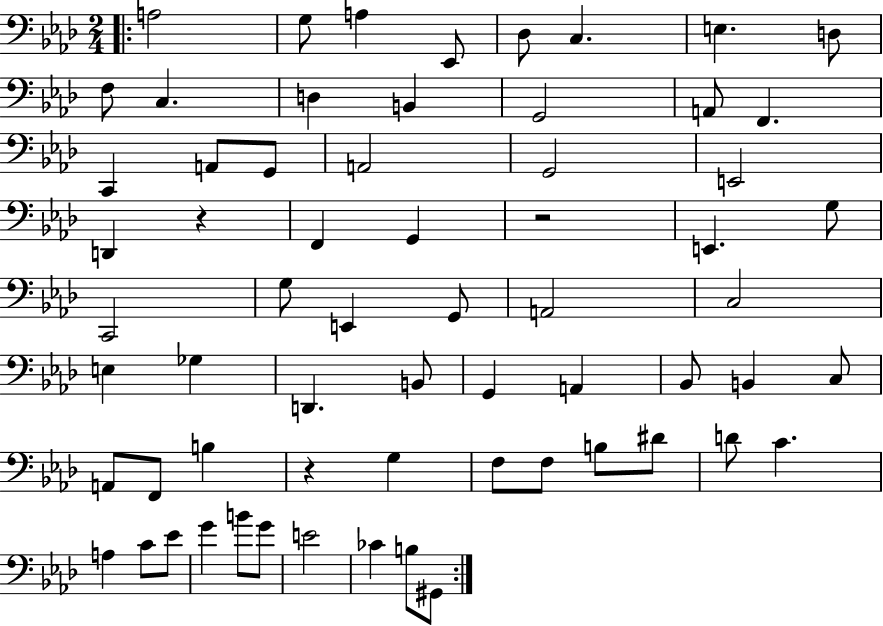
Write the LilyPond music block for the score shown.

{
  \clef bass
  \numericTimeSignature
  \time 2/4
  \key aes \major
  \repeat volta 2 { \bar ".|:" a2 | g8 a4 ees,8 | des8 c4. | e4. d8 | \break f8 c4. | d4 b,4 | g,2 | a,8 f,4. | \break c,4 a,8 g,8 | a,2 | g,2 | e,2 | \break d,4 r4 | f,4 g,4 | r2 | e,4. g8 | \break c,2 | g8 e,4 g,8 | a,2 | c2 | \break e4 ges4 | d,4. b,8 | g,4 a,4 | bes,8 b,4 c8 | \break a,8 f,8 b4 | r4 g4 | f8 f8 b8 dis'8 | d'8 c'4. | \break a4 c'8 ees'8 | g'4 b'8 g'8 | e'2 | ces'4 b8 gis,8 | \break }
}